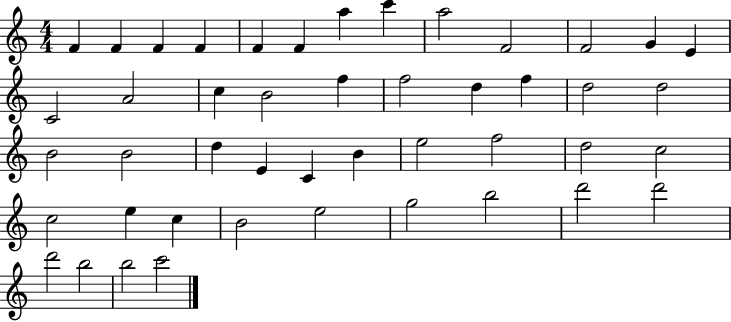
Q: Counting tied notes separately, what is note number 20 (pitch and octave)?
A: D5